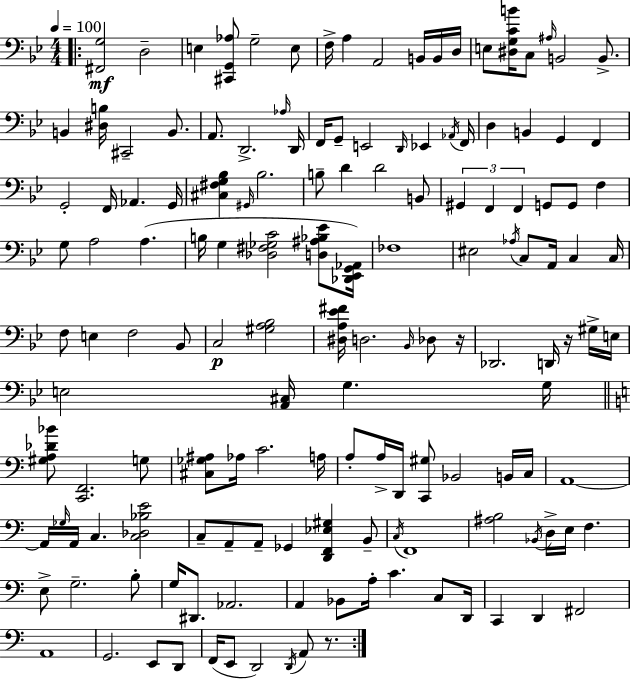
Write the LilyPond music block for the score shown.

{
  \clef bass
  \numericTimeSignature
  \time 4/4
  \key bes \major
  \tempo 4 = 100
  \repeat volta 2 { \bar ".|:" <fis, g>2\mf d2-- | e4 <cis, g, aes>8 g2-- e8 | f16-> a4 a,2 b,16 b,16 d16 | e8 <dis g c' b'>16 c8 \grace { ais16 } b,2 b,8.-> | \break b,4 <dis b>16 cis,2-- b,8. | a,8. d,2.-> \grace { aes16 } d,16 | f,16 g,8-- e,2 \grace { d,16 } ees,4 \acciaccatura { aes,16 } f,16 | d4 b,4 g,4 f,4 | \break g,2-. f,16 aes,4. g,16 | <cis fis g bes>4 \grace { gis,16 } bes2. | b8-- d'4 d'2 b,8 | \tuplet 3/2 { gis,4 f,4 f,4 } g,8 g,8 f4 | \break g8 a2 a4.( | b16 g4 <des fis ges c'>2 <d ais bes ees'>8 <des, ees, g, aes,>16) | fes1 | eis2 \acciaccatura { aes16 } c8 a,16 c4 c16 | \break f8 e4 f2 bes,8 | c2\p <gis a bes>2 | <dis a ees' fis'>16 d2. \grace { bes,16 } des8 r16 | des,2. d,16 r16 gis16-> e16 | \break e2 <a, cis>16 g4. g16 | \bar "||" \break \key a \minor <gis a des' bes'>8 <c, f,>2. g8 | <cis ges ais>8 aes16 c'2. a16 | a8-. a16-> d,16 <c, gis>8 bes,2 b,16 c16 | a,1~ | \break a,16 \grace { ges16 } a,16 c4. <c des bes e'>2 | c8-- a,8-- a,8-- ges,4 <d, f, ees gis>4 b,8-- | \acciaccatura { c16 } f,1 | <ais b>2 \acciaccatura { bes,16 } d16-> e16 f4. | \break e8-> g2.-- b8-. | g16 dis,8. aes,2. | a,4 bes,8 a16-. c'4. c8 d,16 | c,4 d,4 fis,2 | \break a,1 | g,2. e,8 d,8 | f,16( e,8 d,2) \acciaccatura { d,16 } a,8 r8. | }
}